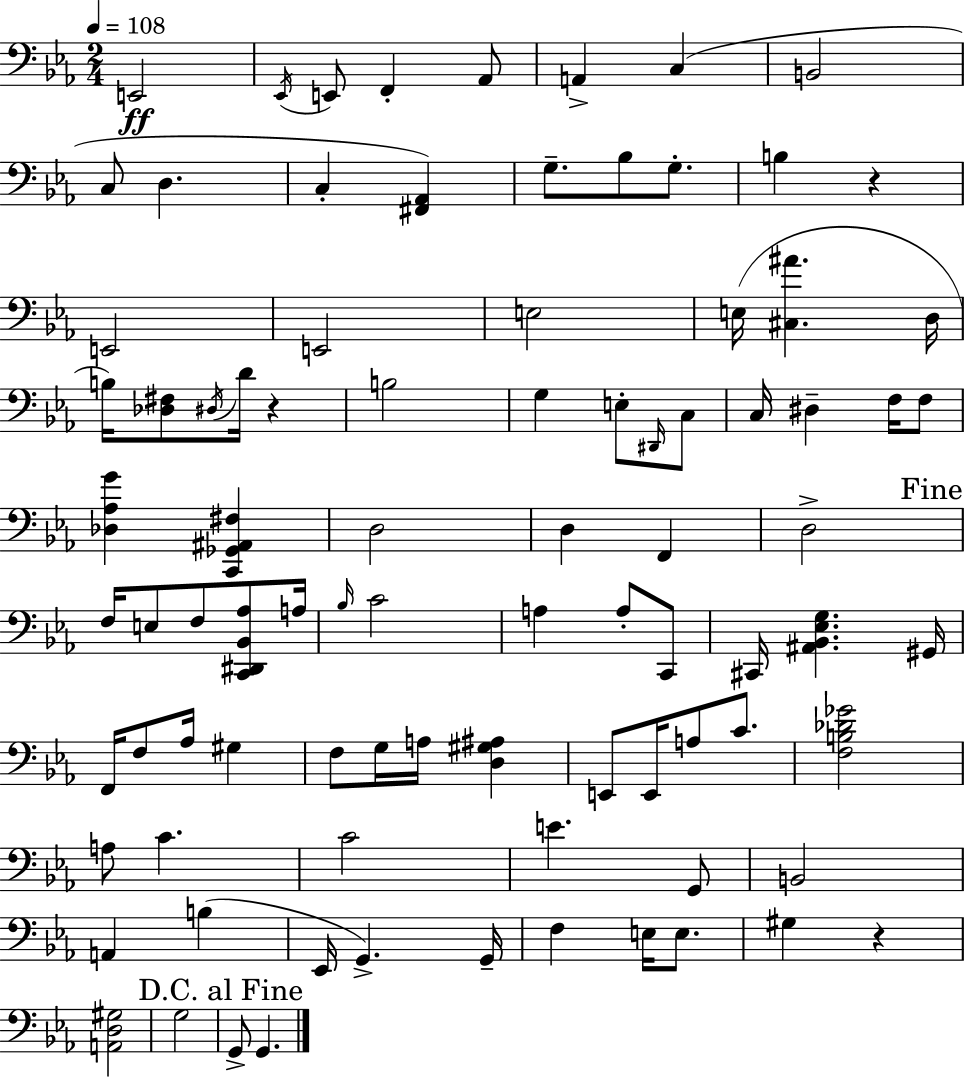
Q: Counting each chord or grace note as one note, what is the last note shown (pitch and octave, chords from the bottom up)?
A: G2